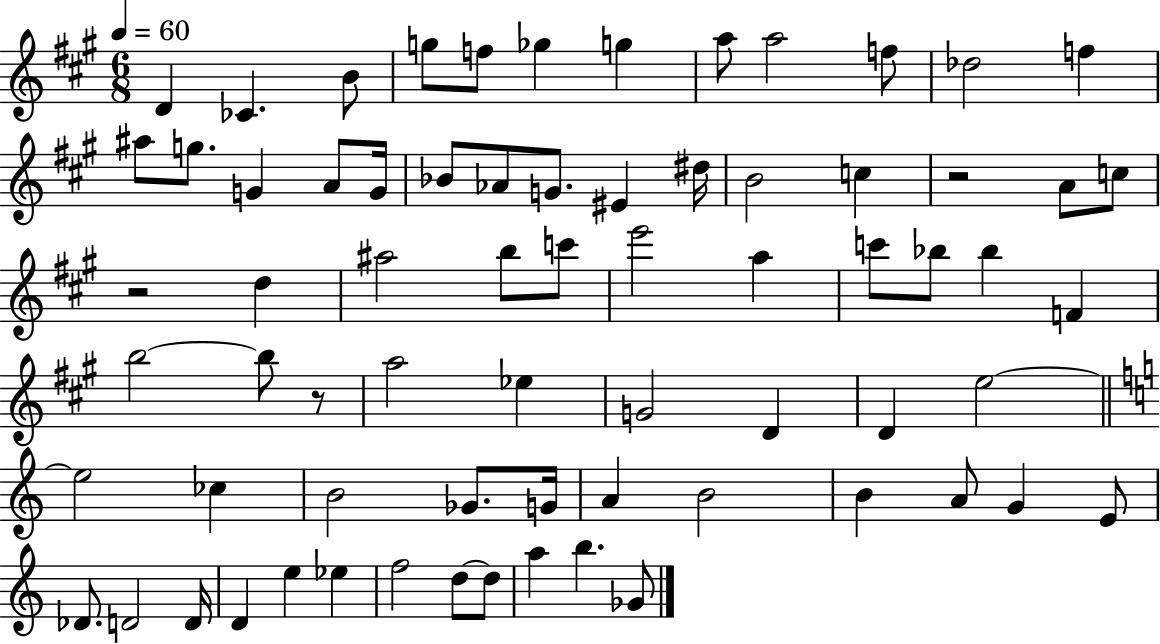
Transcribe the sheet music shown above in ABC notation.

X:1
T:
M:6/8
L:1/8
Q:1/4=60
K:A
D2 _C3 B | =g =f _g2 =g2 | a a4 =f | _d4 =f2 |
^a =g3/2 =G2 =A =G/2 | _B _A =G3/2 ^E2 ^d/2 | B4 =c2 | z4 A =c |
z4 d2 | ^a4 b =c' | e'4 a2 | =c' _b _b2 =F2 |
b4- b z | a4 _e2 | =G4 D2 | D2 e4- ||
K:Am
e4 _c2 | B4 _G3/2 =G/2 | A2 B4 | B2 A G2 E |
_D3/2 =D4 =D/2 | D2 e2 _e2 | f4 d- d | a2 b3 _G |]